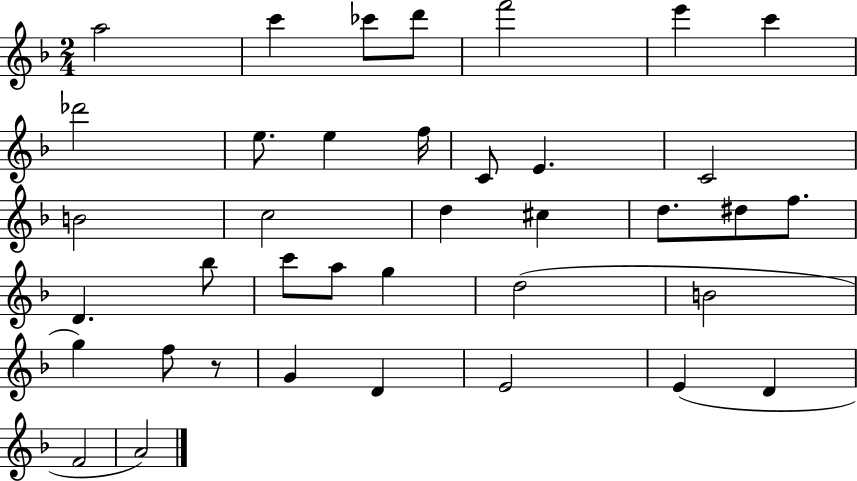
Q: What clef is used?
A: treble